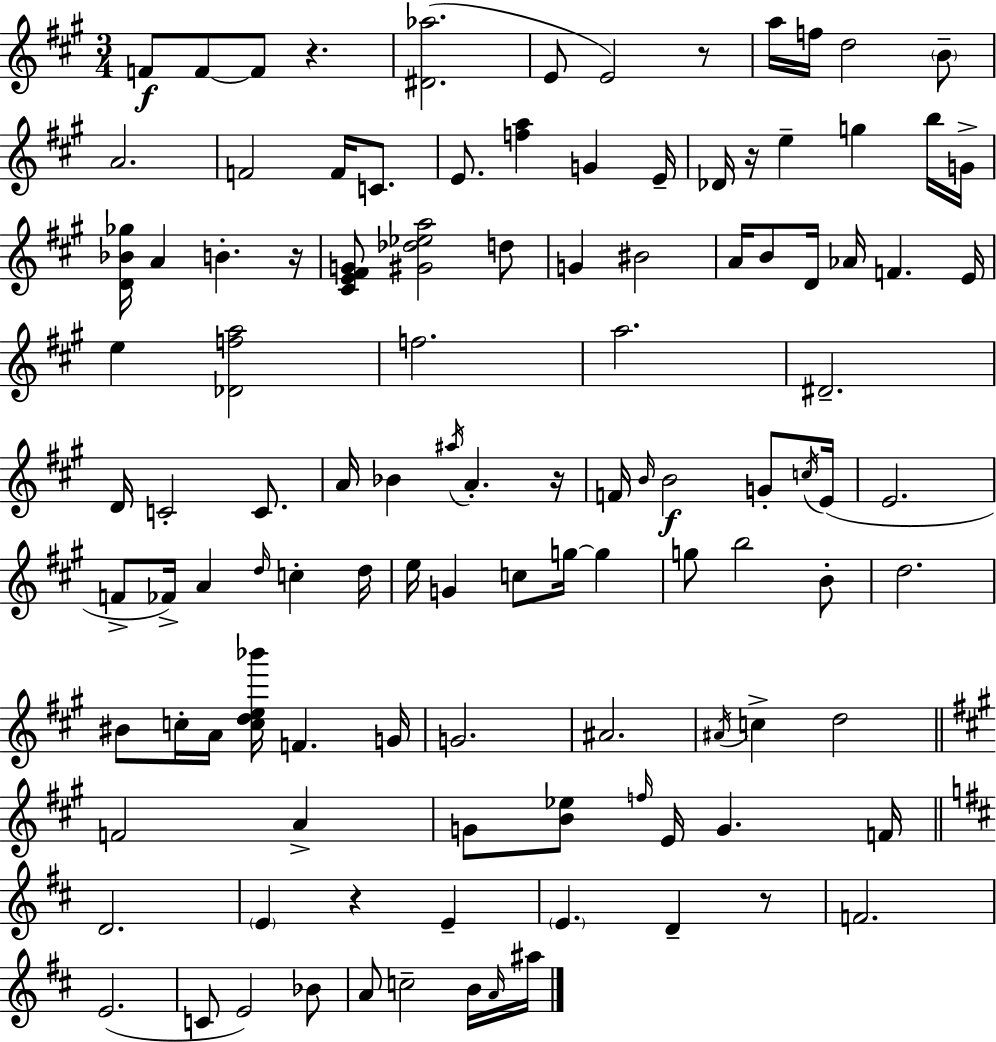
X:1
T:
M:3/4
L:1/8
K:A
!f!=F =F- =F z3 | ([^D_a]6 | E E4) z | a/2 =f/2 d4 !tenuto!B |
A6 | =F4 =F/2 =C3/2 | E3/2 [=fa]2 =G2 !tenuto!E/2 | _D/2 z/2 !tenuto!e2 =g2 b/2 !accent!=G/2 |
[D_B_g]/2 A2 .=B3 z/2 | [CEF=G] [^G_d_ea]4 =d | =G2 ^B4 | A/2 B D/2 _A/2 =F3 E/2 |
e2 [_D=fa]4 | =f6 | a6 | !tenuto!^D6 |
D/2 .=C4 =C3/2 | A/2 _B2 {/^a/2} .=A3 z/2 | =F/2 {B/2} !f!B4 .=G {/=c/2} (E/2 | E6 |
!accent!=F !accent!_F/2) A2 {d/2} .=c2 d/2 | e/2 =G2 =c =g/2- =g2 | =g b4 .B | d6 |
^B .=c/2 A/2 [=cde_b']/2 =F3 =G/2 | =G6 | ^A6 | {/^A/2} !accent!=c2 d4 ||
K:A
=F4 !accent!A2 | =G [B_e] {=f/2} =E/2 =G3 =F/2 ||
K:D
D6 | E2 z2 !tenuto!E2 | E3 !tenuto!D2 z | =F6 |
(E6 | =C E4) _B | A !tenuto!=c4 B/2 {A/2} ^a/2 |]